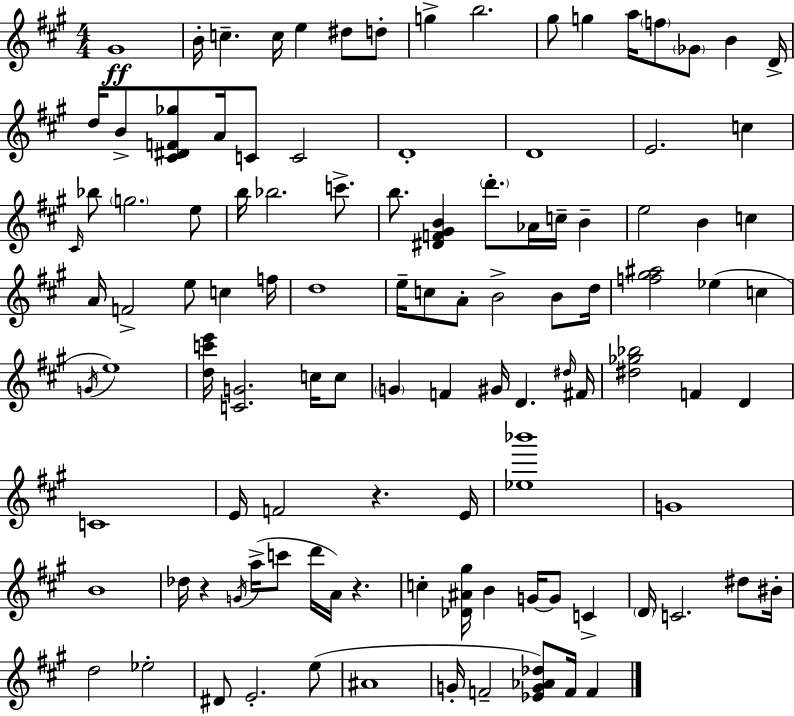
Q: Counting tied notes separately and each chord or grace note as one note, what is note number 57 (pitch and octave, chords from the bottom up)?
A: C5